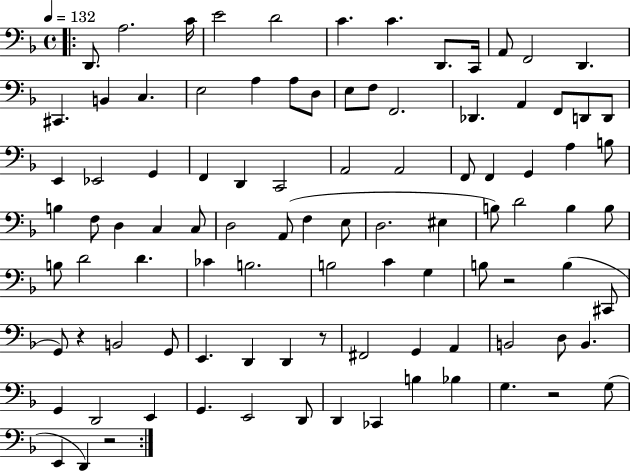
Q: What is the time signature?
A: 4/4